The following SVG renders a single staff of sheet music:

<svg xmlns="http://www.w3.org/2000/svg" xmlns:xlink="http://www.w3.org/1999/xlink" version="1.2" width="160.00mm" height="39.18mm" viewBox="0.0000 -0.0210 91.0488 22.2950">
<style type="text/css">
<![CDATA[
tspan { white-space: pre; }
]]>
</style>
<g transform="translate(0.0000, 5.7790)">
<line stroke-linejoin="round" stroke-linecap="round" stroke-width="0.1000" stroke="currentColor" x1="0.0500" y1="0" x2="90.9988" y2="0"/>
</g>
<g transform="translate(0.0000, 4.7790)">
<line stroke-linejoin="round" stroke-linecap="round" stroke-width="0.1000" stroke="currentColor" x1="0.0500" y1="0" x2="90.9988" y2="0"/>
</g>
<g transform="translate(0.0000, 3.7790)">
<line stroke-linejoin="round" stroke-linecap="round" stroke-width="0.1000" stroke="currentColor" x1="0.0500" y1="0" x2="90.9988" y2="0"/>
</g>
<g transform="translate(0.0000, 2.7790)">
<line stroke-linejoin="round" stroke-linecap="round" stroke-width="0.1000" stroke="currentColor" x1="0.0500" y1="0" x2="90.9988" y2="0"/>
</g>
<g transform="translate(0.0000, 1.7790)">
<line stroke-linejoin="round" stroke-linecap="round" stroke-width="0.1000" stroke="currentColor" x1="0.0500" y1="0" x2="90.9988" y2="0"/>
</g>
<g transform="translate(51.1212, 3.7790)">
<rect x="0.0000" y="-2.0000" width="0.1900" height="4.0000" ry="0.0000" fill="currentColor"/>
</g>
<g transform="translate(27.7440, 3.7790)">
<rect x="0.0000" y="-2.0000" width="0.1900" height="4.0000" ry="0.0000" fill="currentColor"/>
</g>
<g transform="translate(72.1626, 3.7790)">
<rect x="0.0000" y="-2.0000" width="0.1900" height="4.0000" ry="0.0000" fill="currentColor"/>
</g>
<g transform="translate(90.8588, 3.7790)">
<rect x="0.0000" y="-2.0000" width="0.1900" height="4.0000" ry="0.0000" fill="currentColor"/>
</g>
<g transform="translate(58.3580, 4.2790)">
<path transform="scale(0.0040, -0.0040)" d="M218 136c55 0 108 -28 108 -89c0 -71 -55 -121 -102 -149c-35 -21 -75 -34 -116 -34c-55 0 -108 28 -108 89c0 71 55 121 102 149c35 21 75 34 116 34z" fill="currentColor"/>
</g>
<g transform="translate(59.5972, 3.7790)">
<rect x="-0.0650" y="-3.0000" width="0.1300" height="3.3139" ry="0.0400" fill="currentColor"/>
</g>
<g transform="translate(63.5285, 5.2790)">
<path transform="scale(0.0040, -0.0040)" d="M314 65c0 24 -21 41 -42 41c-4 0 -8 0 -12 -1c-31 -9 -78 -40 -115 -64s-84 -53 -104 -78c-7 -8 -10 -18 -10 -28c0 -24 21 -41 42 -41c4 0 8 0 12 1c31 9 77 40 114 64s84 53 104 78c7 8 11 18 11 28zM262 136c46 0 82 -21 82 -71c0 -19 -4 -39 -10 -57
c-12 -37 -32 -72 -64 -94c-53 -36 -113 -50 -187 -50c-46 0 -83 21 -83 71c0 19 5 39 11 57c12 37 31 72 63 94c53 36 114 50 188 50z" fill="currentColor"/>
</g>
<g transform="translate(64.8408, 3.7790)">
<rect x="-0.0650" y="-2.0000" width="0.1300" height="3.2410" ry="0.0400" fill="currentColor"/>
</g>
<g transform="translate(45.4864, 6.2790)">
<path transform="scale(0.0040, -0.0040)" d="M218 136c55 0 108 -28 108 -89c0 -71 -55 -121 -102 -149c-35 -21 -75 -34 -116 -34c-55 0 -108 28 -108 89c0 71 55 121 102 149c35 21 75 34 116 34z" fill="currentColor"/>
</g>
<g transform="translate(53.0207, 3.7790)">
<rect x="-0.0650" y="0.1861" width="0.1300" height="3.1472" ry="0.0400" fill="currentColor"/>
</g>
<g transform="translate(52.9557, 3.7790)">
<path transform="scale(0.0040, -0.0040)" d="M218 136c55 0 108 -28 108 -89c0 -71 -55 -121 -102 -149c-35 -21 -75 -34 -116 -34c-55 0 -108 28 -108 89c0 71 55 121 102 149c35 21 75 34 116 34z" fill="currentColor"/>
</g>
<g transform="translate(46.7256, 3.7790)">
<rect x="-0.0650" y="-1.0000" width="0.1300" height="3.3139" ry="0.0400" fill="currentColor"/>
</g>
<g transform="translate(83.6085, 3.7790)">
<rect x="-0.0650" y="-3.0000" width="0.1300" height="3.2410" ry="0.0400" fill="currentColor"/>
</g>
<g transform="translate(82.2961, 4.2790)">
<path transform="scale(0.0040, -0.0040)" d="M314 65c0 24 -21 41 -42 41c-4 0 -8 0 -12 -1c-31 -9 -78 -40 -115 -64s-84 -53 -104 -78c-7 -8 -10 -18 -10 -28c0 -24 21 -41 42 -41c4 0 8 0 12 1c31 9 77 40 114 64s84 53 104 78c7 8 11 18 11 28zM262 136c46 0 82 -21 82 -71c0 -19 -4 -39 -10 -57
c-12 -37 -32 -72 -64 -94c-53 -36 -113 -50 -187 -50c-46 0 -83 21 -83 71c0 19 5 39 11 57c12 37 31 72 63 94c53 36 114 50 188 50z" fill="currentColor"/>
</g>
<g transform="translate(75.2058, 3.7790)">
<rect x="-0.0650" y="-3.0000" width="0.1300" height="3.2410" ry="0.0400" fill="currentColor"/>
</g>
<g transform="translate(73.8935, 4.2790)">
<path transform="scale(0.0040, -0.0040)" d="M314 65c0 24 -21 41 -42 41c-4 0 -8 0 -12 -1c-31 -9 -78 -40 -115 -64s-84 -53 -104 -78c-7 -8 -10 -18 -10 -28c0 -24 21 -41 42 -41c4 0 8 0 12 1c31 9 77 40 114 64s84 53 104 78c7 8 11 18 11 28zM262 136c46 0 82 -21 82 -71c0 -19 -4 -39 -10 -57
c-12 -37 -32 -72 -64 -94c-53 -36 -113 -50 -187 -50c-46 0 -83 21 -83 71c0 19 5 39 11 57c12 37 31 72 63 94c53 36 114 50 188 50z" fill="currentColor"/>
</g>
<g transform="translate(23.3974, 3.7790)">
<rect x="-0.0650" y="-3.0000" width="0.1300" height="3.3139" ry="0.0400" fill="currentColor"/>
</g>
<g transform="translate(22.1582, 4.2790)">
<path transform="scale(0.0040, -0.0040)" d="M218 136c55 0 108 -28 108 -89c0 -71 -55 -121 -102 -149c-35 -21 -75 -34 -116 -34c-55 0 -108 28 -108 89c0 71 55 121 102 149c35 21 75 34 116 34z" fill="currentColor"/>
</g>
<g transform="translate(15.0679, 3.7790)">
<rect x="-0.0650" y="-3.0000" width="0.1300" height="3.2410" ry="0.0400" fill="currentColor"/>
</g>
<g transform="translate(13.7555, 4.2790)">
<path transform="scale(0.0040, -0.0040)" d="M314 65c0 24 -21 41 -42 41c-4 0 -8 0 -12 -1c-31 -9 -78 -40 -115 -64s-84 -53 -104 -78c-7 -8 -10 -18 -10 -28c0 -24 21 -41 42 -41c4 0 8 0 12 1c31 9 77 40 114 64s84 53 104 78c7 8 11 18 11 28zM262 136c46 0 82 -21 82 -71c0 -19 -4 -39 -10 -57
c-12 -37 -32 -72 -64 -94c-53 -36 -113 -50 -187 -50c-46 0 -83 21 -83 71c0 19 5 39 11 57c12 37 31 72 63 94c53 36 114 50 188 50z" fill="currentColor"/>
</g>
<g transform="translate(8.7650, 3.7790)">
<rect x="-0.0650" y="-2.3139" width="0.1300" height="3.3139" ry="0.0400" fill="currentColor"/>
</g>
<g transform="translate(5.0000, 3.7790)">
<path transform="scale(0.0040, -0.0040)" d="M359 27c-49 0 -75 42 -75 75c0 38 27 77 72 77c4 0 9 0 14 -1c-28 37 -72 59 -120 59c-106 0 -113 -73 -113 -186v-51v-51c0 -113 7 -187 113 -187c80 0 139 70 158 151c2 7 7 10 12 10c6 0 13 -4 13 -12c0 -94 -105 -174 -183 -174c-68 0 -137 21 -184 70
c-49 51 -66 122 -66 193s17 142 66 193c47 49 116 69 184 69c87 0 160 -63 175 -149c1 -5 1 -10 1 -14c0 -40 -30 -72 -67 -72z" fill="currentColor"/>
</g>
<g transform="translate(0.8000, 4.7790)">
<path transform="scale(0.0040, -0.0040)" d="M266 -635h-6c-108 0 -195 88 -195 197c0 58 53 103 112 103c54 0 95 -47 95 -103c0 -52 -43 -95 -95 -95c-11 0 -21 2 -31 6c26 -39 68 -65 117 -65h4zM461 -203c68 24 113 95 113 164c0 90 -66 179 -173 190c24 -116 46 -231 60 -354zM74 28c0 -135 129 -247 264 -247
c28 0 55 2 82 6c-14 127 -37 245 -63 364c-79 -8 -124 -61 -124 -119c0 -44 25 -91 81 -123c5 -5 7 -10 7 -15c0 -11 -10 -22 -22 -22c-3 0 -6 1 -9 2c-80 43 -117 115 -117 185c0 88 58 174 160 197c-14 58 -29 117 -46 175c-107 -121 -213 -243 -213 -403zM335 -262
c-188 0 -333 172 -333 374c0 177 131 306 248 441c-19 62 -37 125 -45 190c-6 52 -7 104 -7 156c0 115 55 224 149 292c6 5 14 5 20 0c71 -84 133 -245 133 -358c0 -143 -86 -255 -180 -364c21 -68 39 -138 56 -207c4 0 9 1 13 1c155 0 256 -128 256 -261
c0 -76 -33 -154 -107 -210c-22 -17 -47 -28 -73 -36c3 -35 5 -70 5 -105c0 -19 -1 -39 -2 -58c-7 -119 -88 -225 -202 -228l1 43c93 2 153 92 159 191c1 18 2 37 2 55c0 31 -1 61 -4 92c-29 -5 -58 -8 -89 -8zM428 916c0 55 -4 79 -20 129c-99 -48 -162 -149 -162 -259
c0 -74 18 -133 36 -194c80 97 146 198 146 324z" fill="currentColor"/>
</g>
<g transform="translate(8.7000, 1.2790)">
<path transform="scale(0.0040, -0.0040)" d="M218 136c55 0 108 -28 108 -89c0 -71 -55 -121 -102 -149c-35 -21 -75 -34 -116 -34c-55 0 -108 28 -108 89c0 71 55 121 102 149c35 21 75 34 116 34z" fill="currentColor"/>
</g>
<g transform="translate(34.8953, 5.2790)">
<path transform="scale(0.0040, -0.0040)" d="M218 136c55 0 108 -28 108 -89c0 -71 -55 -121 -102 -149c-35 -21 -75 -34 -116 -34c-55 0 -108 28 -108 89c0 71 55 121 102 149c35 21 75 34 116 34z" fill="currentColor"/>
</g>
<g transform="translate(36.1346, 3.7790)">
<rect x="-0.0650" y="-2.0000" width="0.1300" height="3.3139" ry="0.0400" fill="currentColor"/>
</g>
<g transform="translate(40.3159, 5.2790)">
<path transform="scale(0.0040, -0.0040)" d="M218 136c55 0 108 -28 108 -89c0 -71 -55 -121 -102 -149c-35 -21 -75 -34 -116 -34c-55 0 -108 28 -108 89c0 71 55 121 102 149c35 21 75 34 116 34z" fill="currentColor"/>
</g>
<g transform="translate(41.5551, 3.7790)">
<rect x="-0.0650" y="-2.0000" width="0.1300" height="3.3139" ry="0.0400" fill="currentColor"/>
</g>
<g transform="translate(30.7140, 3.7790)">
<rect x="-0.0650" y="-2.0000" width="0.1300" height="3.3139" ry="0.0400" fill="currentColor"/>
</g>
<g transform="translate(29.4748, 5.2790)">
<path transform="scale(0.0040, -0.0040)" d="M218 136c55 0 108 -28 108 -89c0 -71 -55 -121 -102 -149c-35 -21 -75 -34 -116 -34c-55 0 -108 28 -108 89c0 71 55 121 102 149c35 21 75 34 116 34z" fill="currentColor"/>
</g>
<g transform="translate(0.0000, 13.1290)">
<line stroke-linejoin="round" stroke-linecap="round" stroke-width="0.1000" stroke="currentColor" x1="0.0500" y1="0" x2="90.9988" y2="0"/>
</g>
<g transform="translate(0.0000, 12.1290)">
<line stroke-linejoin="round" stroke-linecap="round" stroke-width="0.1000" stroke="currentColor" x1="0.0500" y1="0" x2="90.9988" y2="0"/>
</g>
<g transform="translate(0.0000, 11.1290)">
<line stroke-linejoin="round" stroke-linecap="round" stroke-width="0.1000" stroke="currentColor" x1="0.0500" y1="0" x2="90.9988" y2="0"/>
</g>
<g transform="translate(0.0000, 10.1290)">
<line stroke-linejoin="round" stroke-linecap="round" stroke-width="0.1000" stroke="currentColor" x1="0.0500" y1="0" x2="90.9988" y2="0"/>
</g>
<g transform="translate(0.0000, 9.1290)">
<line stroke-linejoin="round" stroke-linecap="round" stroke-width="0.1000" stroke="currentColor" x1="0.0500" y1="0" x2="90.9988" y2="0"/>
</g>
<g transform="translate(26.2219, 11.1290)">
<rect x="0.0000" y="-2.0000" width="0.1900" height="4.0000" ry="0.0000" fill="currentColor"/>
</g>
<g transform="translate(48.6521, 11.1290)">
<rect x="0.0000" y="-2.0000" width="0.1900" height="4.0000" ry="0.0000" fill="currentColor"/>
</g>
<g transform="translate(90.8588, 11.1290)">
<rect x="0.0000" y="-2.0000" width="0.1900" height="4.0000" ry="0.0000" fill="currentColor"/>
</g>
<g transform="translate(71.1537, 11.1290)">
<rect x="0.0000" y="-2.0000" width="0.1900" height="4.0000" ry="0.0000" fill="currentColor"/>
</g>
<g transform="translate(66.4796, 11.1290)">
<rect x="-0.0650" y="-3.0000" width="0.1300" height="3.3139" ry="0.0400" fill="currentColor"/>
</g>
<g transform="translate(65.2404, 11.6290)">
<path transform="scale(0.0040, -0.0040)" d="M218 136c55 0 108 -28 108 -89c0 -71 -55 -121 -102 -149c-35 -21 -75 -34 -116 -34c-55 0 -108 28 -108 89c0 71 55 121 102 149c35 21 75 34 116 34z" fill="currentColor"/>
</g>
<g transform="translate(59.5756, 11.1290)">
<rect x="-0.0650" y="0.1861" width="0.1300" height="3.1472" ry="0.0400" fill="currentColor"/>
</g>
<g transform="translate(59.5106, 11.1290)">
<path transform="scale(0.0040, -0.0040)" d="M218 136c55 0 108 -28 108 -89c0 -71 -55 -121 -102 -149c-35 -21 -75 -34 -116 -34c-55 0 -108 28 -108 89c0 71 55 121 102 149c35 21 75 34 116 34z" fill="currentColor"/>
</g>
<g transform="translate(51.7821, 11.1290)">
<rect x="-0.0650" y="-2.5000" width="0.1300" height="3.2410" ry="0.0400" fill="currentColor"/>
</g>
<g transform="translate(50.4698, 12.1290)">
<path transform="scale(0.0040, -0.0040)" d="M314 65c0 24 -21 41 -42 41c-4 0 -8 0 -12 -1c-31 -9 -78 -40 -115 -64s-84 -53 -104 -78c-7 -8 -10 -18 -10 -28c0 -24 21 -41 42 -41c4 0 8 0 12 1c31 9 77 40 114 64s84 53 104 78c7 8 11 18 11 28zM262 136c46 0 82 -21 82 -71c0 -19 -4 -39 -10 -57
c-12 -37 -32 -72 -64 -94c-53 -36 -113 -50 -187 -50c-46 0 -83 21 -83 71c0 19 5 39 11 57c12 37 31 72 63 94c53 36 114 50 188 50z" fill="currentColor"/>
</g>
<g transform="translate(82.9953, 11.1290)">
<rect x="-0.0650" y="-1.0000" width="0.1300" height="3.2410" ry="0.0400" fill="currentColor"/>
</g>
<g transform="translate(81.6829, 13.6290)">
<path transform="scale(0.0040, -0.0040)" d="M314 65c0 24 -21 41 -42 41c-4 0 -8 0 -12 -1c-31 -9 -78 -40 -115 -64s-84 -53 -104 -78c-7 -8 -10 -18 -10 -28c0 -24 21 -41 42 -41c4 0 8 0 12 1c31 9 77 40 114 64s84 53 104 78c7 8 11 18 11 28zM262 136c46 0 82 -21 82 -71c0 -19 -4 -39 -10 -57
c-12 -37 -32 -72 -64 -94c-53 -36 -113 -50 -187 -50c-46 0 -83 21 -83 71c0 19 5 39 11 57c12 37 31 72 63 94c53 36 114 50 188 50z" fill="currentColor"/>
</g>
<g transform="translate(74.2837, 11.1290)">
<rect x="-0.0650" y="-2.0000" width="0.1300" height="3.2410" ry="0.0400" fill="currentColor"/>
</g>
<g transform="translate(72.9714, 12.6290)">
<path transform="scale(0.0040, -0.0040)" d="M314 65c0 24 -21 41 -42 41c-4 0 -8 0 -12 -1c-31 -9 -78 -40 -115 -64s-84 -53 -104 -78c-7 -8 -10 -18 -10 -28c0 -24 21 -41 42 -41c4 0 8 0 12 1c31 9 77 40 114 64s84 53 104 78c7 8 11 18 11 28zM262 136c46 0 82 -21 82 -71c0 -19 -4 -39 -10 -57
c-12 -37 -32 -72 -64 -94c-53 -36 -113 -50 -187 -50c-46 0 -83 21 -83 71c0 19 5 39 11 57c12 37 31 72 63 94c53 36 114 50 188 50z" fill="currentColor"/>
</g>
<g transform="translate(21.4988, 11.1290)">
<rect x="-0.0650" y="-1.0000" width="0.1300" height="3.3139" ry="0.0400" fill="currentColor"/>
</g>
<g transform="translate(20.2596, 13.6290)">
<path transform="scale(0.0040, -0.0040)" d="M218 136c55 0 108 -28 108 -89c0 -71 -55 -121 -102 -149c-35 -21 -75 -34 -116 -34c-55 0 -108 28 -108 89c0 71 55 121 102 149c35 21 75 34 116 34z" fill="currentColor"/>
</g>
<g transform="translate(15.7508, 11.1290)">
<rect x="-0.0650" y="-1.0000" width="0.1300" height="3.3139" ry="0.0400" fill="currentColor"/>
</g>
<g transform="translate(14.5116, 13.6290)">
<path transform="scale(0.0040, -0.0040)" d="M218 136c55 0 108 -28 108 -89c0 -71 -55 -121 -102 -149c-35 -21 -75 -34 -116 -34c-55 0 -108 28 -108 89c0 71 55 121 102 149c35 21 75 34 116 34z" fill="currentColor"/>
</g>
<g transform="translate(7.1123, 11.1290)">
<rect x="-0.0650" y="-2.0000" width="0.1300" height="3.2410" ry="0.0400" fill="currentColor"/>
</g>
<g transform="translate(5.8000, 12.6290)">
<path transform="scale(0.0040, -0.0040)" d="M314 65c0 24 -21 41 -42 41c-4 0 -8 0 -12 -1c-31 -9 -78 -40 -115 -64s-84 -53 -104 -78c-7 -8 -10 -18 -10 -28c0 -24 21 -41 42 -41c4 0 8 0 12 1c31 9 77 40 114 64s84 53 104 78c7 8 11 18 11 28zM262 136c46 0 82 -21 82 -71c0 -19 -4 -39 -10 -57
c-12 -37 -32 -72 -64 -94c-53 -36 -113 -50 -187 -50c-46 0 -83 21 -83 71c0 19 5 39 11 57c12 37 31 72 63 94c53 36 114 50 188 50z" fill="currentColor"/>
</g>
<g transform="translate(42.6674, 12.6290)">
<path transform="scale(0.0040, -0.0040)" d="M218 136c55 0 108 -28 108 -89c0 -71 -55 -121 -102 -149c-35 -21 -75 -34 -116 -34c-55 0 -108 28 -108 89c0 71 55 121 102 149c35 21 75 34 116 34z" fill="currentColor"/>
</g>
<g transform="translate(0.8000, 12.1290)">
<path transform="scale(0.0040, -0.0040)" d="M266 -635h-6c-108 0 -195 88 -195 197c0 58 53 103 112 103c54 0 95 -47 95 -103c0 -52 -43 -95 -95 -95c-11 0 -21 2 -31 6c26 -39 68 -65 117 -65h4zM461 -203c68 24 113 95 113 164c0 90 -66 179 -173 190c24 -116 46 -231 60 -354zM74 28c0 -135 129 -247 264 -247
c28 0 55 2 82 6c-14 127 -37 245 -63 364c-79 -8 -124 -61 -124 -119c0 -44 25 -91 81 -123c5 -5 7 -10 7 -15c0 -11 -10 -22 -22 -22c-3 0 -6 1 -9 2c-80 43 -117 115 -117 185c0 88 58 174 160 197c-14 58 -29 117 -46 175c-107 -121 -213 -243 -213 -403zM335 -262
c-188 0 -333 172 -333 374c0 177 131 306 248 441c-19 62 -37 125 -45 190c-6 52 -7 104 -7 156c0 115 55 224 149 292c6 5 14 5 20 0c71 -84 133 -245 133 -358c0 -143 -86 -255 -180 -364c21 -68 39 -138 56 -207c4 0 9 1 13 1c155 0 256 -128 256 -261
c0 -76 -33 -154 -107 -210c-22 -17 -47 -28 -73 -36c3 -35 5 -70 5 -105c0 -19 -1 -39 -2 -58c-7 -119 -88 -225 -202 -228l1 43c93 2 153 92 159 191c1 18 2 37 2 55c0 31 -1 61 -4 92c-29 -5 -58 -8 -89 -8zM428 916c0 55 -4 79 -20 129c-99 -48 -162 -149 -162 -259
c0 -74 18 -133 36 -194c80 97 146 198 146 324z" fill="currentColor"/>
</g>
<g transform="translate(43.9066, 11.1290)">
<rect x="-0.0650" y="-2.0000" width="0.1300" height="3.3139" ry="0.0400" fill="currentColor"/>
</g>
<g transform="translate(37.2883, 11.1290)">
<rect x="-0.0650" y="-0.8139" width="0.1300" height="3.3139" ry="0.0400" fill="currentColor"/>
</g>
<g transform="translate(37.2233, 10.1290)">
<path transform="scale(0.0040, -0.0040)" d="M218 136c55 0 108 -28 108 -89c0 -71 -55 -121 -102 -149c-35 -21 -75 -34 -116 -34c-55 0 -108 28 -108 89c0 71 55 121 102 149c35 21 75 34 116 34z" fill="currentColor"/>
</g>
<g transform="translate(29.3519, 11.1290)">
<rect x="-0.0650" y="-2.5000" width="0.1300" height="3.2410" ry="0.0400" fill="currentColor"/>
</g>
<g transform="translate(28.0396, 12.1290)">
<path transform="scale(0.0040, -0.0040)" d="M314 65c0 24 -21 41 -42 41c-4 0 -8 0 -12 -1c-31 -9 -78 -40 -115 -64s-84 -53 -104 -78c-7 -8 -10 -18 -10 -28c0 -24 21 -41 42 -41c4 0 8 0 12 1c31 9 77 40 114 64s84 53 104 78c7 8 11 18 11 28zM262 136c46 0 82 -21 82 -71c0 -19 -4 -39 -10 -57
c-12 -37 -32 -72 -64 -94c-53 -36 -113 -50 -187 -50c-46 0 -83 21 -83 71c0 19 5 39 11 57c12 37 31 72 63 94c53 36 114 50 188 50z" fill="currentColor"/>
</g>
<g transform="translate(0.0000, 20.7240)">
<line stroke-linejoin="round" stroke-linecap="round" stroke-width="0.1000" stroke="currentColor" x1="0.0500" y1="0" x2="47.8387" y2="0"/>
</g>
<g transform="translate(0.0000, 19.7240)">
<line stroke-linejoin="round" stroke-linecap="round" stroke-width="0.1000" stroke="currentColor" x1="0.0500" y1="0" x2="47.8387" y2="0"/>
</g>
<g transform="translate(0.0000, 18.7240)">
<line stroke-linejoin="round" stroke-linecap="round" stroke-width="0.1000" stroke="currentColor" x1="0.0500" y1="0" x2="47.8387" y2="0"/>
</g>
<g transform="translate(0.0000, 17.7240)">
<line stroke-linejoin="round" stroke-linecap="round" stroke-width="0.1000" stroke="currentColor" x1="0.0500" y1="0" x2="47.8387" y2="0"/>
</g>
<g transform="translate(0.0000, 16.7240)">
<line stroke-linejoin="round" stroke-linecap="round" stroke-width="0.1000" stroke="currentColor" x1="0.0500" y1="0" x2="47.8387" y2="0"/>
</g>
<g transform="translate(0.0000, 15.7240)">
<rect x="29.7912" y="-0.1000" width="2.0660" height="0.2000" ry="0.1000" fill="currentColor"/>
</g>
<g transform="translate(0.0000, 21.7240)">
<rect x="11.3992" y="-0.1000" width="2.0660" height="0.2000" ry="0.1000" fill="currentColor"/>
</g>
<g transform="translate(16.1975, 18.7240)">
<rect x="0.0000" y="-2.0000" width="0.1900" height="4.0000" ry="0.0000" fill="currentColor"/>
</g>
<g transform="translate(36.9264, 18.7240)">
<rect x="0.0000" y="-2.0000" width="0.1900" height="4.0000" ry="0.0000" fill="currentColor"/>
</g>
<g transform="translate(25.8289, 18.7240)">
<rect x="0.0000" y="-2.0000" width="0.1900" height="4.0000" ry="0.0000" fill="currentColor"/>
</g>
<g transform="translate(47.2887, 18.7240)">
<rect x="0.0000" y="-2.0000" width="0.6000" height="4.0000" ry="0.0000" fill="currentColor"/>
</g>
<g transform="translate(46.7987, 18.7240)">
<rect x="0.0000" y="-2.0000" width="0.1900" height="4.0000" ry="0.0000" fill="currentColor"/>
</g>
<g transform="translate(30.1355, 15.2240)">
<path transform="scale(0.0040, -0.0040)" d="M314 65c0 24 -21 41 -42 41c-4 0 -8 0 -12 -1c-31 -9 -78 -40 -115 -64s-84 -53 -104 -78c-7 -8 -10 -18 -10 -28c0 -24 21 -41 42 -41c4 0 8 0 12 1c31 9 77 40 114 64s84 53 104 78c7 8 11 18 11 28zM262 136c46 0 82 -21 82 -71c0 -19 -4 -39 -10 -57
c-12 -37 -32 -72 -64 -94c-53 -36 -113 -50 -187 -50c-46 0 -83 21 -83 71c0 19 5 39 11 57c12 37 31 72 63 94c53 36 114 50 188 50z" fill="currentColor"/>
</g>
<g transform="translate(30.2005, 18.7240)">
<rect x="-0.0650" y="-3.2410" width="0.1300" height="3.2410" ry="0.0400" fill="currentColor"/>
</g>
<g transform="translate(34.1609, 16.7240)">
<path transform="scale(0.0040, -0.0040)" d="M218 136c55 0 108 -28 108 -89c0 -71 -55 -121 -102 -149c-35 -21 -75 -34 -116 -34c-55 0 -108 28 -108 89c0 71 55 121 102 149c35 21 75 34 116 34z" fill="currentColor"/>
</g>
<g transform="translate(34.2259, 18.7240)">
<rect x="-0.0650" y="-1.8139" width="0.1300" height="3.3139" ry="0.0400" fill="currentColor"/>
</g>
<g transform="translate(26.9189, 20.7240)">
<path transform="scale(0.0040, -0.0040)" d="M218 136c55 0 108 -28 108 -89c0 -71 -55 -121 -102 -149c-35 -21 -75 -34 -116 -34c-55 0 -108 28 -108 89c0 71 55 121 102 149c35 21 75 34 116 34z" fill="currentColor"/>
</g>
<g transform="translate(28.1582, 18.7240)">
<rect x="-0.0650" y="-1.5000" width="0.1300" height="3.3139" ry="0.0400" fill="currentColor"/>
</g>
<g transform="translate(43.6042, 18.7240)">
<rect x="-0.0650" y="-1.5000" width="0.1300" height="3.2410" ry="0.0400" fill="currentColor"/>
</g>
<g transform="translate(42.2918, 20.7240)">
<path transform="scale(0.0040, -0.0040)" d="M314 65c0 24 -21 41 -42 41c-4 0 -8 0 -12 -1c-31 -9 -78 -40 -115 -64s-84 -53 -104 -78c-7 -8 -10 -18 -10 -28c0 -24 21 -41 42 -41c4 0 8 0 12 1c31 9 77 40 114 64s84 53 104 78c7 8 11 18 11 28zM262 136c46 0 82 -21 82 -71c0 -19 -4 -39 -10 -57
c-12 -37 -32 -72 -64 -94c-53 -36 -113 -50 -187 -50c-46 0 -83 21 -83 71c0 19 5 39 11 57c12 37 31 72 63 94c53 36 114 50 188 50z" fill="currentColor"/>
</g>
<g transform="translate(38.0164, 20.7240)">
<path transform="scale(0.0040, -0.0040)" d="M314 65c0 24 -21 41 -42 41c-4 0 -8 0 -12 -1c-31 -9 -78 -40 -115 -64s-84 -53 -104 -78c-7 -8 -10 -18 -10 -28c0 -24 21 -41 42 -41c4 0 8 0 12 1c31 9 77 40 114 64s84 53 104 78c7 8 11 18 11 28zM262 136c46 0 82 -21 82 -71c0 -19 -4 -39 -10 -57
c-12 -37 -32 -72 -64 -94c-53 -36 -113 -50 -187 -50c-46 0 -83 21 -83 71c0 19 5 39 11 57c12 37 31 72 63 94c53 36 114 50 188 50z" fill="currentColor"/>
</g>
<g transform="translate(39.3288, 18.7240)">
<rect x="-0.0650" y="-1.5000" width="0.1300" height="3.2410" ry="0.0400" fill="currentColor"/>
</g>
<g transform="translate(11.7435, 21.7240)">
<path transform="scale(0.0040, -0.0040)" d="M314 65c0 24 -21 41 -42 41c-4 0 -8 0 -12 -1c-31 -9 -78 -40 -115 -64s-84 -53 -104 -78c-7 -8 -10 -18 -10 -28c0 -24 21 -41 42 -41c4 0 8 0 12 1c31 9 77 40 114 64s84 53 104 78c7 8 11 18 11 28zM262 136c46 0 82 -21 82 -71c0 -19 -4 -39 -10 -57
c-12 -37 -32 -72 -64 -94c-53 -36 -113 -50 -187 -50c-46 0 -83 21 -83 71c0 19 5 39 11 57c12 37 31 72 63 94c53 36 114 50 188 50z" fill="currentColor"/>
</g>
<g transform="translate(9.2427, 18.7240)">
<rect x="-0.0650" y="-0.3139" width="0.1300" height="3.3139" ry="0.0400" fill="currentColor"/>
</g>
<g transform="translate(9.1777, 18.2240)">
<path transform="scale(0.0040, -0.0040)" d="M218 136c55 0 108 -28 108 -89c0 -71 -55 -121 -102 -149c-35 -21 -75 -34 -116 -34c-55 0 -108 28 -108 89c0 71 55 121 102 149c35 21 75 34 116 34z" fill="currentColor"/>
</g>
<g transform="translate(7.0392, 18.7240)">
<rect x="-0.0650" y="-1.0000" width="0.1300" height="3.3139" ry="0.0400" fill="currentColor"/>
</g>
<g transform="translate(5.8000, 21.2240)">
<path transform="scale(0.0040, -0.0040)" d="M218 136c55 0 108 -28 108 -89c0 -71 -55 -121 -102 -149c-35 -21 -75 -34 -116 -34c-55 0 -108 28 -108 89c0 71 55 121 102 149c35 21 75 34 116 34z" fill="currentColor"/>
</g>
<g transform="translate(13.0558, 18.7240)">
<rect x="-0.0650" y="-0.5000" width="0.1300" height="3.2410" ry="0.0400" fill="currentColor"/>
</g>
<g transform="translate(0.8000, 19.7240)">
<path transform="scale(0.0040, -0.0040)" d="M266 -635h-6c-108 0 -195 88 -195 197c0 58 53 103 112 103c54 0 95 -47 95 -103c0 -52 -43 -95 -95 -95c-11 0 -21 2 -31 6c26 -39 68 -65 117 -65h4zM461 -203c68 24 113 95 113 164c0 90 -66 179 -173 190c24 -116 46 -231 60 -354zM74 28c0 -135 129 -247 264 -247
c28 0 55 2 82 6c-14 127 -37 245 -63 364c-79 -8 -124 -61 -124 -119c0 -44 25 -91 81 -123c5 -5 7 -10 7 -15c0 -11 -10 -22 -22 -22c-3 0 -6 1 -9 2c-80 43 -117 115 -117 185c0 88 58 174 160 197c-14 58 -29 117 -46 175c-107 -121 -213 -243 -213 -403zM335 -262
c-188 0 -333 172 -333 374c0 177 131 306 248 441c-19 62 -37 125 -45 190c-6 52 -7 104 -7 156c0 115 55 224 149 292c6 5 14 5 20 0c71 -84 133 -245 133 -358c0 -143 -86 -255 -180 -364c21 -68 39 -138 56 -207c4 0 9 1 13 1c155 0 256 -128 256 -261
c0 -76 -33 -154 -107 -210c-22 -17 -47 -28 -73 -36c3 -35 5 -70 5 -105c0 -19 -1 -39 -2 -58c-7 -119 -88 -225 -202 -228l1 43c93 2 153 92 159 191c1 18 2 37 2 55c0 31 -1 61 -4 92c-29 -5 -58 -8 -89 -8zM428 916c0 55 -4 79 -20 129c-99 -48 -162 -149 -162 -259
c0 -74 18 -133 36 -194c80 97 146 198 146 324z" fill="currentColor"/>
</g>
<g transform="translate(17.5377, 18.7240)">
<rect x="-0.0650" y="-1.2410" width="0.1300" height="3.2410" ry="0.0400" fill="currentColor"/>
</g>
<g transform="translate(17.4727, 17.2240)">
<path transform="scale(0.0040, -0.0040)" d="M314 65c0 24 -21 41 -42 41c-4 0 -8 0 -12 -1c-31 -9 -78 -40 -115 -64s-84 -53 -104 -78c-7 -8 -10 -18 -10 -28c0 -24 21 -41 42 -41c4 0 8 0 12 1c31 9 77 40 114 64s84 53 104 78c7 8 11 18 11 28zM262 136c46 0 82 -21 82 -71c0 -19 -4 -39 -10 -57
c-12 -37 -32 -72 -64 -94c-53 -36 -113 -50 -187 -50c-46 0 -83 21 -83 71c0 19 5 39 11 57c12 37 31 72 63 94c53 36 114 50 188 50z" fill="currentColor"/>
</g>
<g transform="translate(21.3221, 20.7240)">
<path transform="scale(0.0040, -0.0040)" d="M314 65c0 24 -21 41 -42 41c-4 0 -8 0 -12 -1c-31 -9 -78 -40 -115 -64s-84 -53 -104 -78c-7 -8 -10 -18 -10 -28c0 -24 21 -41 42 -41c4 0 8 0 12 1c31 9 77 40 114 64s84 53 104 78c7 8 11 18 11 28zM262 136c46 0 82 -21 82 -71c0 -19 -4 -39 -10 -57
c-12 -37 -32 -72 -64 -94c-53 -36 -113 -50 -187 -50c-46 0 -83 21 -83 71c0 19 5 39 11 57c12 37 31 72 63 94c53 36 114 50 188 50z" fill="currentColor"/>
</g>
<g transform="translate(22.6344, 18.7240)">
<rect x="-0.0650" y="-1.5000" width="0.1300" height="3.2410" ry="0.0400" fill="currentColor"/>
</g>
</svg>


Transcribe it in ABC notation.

X:1
T:
M:C
L:1/8
K:C
g2 A4 A2 | F2 F2 F2 D2 | B2 A2 F4 | A4 A4 |
F4 D2 D2 | G4 d2 F2 | G4 B2 A2 | F4 D4 |
D2 c2 C4 | e4 E4 | E2 b4 f2 | E4 E4 |]